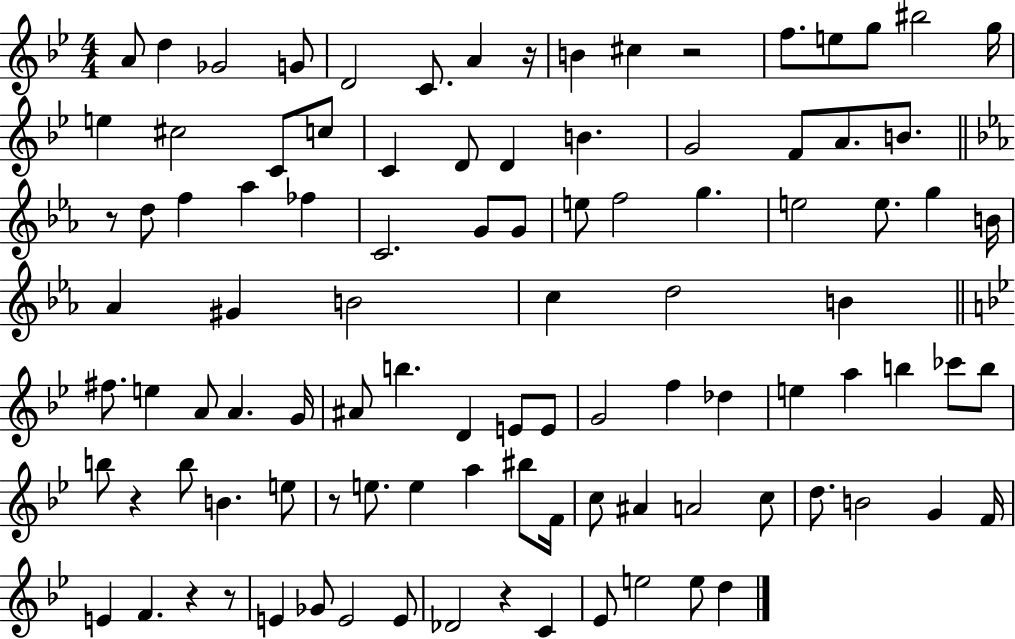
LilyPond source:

{
  \clef treble
  \numericTimeSignature
  \time 4/4
  \key bes \major
  a'8 d''4 ges'2 g'8 | d'2 c'8. a'4 r16 | b'4 cis''4 r2 | f''8. e''8 g''8 bis''2 g''16 | \break e''4 cis''2 c'8 c''8 | c'4 d'8 d'4 b'4. | g'2 f'8 a'8. b'8. | \bar "||" \break \key c \minor r8 d''8 f''4 aes''4 fes''4 | c'2. g'8 g'8 | e''8 f''2 g''4. | e''2 e''8. g''4 b'16 | \break aes'4 gis'4 b'2 | c''4 d''2 b'4 | \bar "||" \break \key bes \major fis''8. e''4 a'8 a'4. g'16 | ais'8 b''4. d'4 e'8 e'8 | g'2 f''4 des''4 | e''4 a''4 b''4 ces'''8 b''8 | \break b''8 r4 b''8 b'4. e''8 | r8 e''8. e''4 a''4 bis''8 f'16 | c''8 ais'4 a'2 c''8 | d''8. b'2 g'4 f'16 | \break e'4 f'4. r4 r8 | e'4 ges'8 e'2 e'8 | des'2 r4 c'4 | ees'8 e''2 e''8 d''4 | \break \bar "|."
}